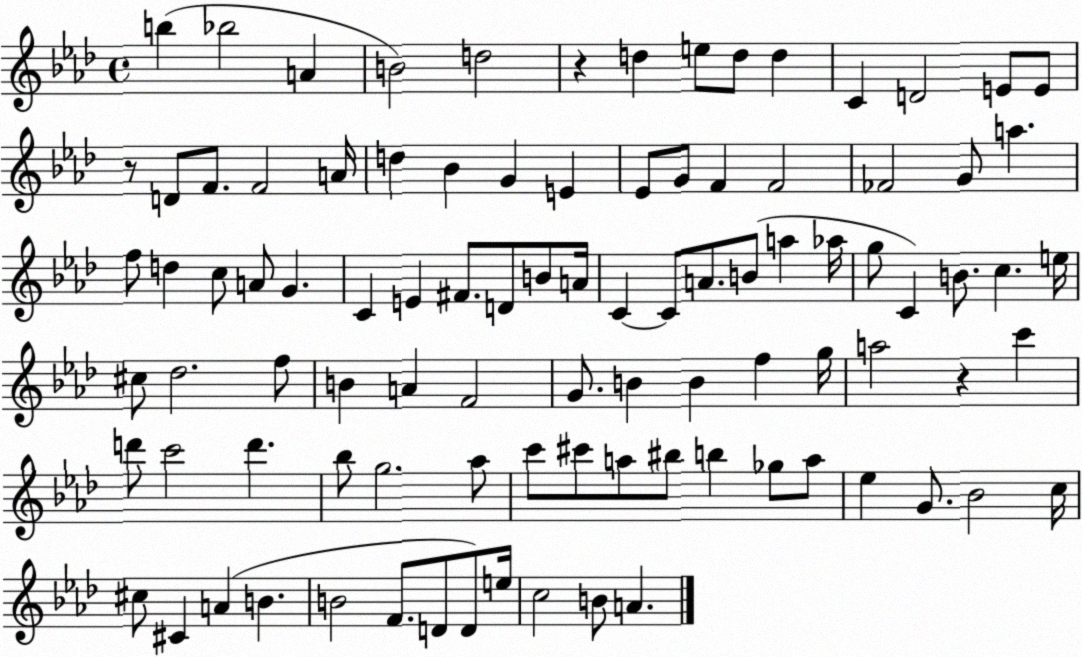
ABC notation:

X:1
T:
M:C
L:1/8
K:Ab
(=b2 _b4 =A2 | =B4) =d4 | z2 =d2 =e =d =d2 | C2 =D4 =E =E |
z =D F3/2 F4 =A/2 | =d2 B2 G2 =E2 | E G F2 F4 | _F4 G =a3 |
f =d2 c =A G3 | C2 =E2 ^F3/2 =D =B =A/2 | C2- C =A3/2 (=B =a2 _a/2 | g C2) =B3/2 c3 =e/2 |
^c d6 f | =B2 =A2 F4 | G3/2 =B2 =B2 f2 g/2 | =a4 z2 c'2 |
=d' c'4 =d'3 | b g6 a | c' ^c' =a ^b =b2 _g =a | e2 G3/2 B4 c/2 |
^c ^C2 (=A2 =B3 | =B4 F3/2 =D =D) =e/2 | c4 =B =A3 |]